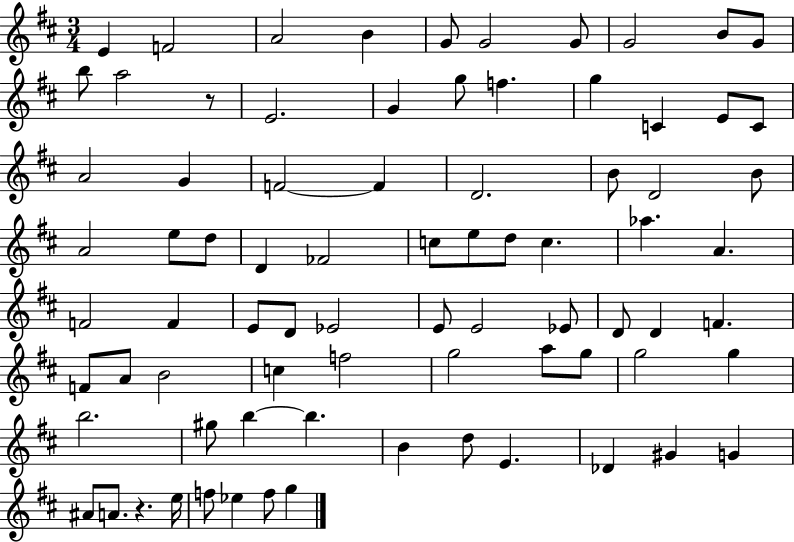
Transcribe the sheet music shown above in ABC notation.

X:1
T:
M:3/4
L:1/8
K:D
E2 =F4 | A4 B2 | G G4 G | G4 B G |
b a4 z | E6 | G2 g =f3 | g2 =C2 E =C |
A4 G2 | =F4- =F2 | D6 | B D4 B |
A4 e d | D2 _F4 | =c e d =c3 | _a3 =A3 |
=F4 =F2 | E D _E4 | E E4 _E | D D2 =F3 |
=F A B4 | =c2 =f4 | g4 a g | g4 g2 |
b6 | ^g b2- b3 | B2 d E3 | _D2 ^G2 =G2 |
^A =A3/2 z3 e/2 | =f _e2 =f g2 |]